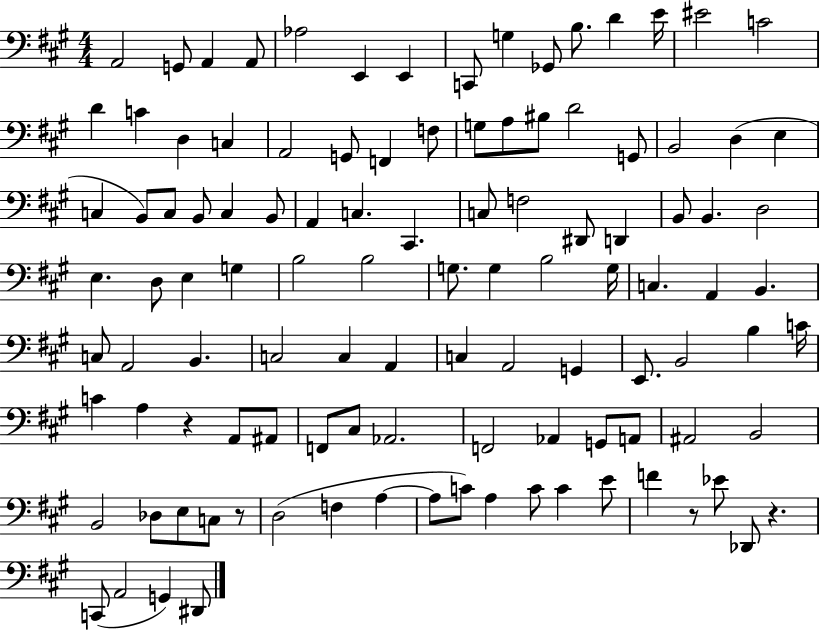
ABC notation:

X:1
T:
M:4/4
L:1/8
K:A clef=bass
A,,4 =G,, A,,2 A,, | _A,4 E,,2 E,,2 | =C,, =G,2 _G,, B,3/2 D2 E/2 | ^E4 =C4 |
D2 =C2 D,2 =C,2 | A,,4 =G,, =F,,2 =F, | =G, A, ^B, D4 =G,, | B,,4 (D,2 E,2 |
=C,2 B,,) =C, B,, =C,2 B,, | A,,2 =C,3 ^C,,3 | =C, =F,4 ^D,, =D,,2 | B,, B,,3 D,4 |
E,3 D, E,2 =G,2 | B,4 B,4 | =G,3/2 =G,2 B,4 =G,/2 | =C,3 A,,2 B,,3 |
=C, A,,4 B,,3 | =C,4 =C,2 A,,2 | =C,2 A,,4 =G,,2 | E,,3/2 B,,4 B,2 =C/2 |
=C2 A,2 z2 A,, ^A,, | =F,, C, _A,,6 | =F,,4 _A,,2 =G,, =A,, | ^A,,4 B,,4 |
B,,4 _D, E, =C, z | (D,4 =F,2 A,2- | A, =C) A,2 =C =C2 E | =F2 z _E _D,, z3 |
(=C,, A,,4 =G,,2) ^D,, |]